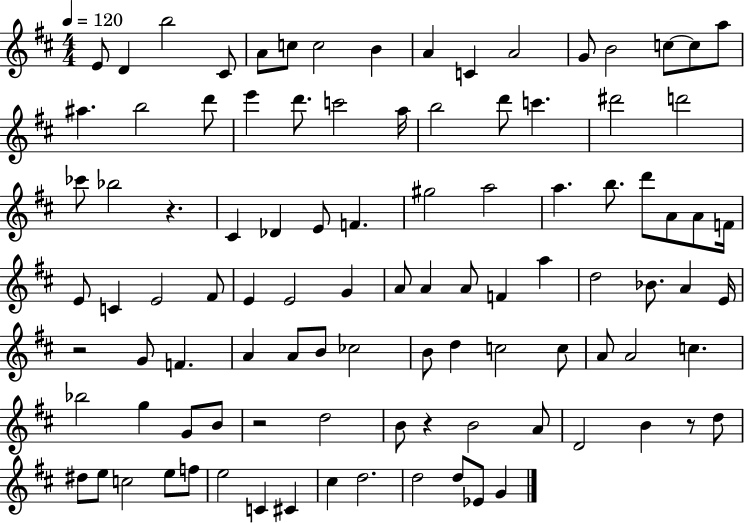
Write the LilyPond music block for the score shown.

{
  \clef treble
  \numericTimeSignature
  \time 4/4
  \key d \major
  \tempo 4 = 120
  e'8 d'4 b''2 cis'8 | a'8 c''8 c''2 b'4 | a'4 c'4 a'2 | g'8 b'2 c''8~ c''8 a''8 | \break ais''4. b''2 d'''8 | e'''4 d'''8. c'''2 a''16 | b''2 d'''8 c'''4. | dis'''2 d'''2 | \break ces'''8 bes''2 r4. | cis'4 des'4 e'8 f'4. | gis''2 a''2 | a''4. b''8. d'''8 a'8 a'8 f'16 | \break e'8 c'4 e'2 fis'8 | e'4 e'2 g'4 | a'8 a'4 a'8 f'4 a''4 | d''2 bes'8. a'4 e'16 | \break r2 g'8 f'4. | a'4 a'8 b'8 ces''2 | b'8 d''4 c''2 c''8 | a'8 a'2 c''4. | \break bes''2 g''4 g'8 b'8 | r2 d''2 | b'8 r4 b'2 a'8 | d'2 b'4 r8 d''8 | \break dis''8 e''8 c''2 e''8 f''8 | e''2 c'4 cis'4 | cis''4 d''2. | d''2 d''8 ees'8 g'4 | \break \bar "|."
}